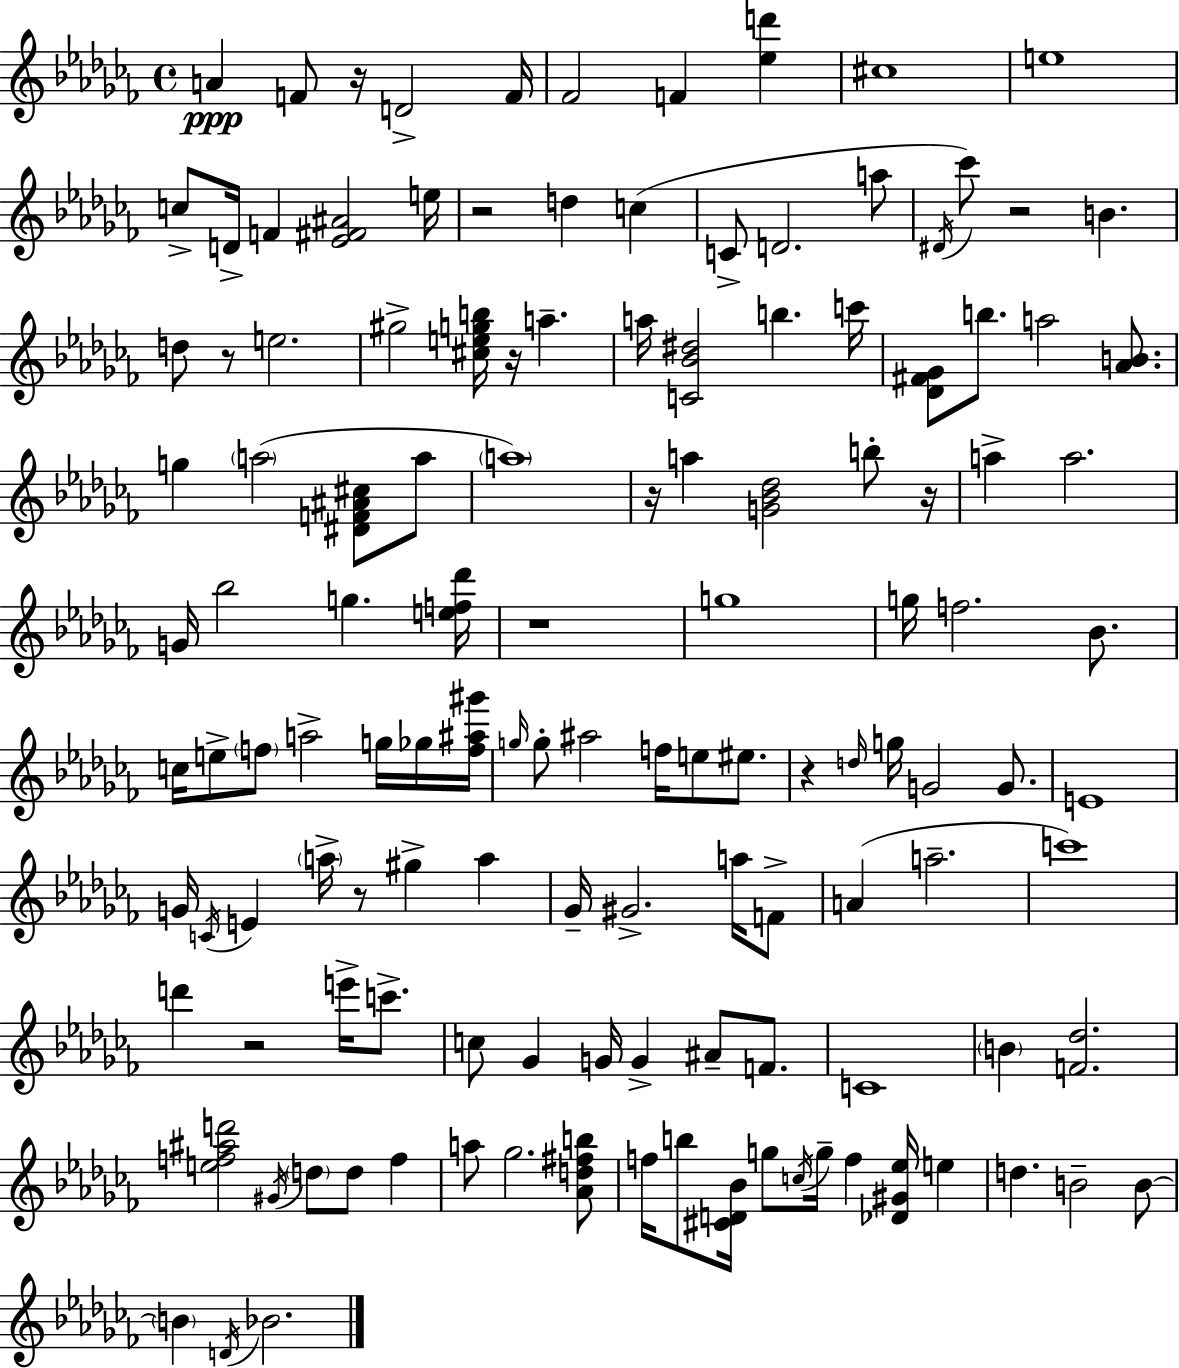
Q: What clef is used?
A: treble